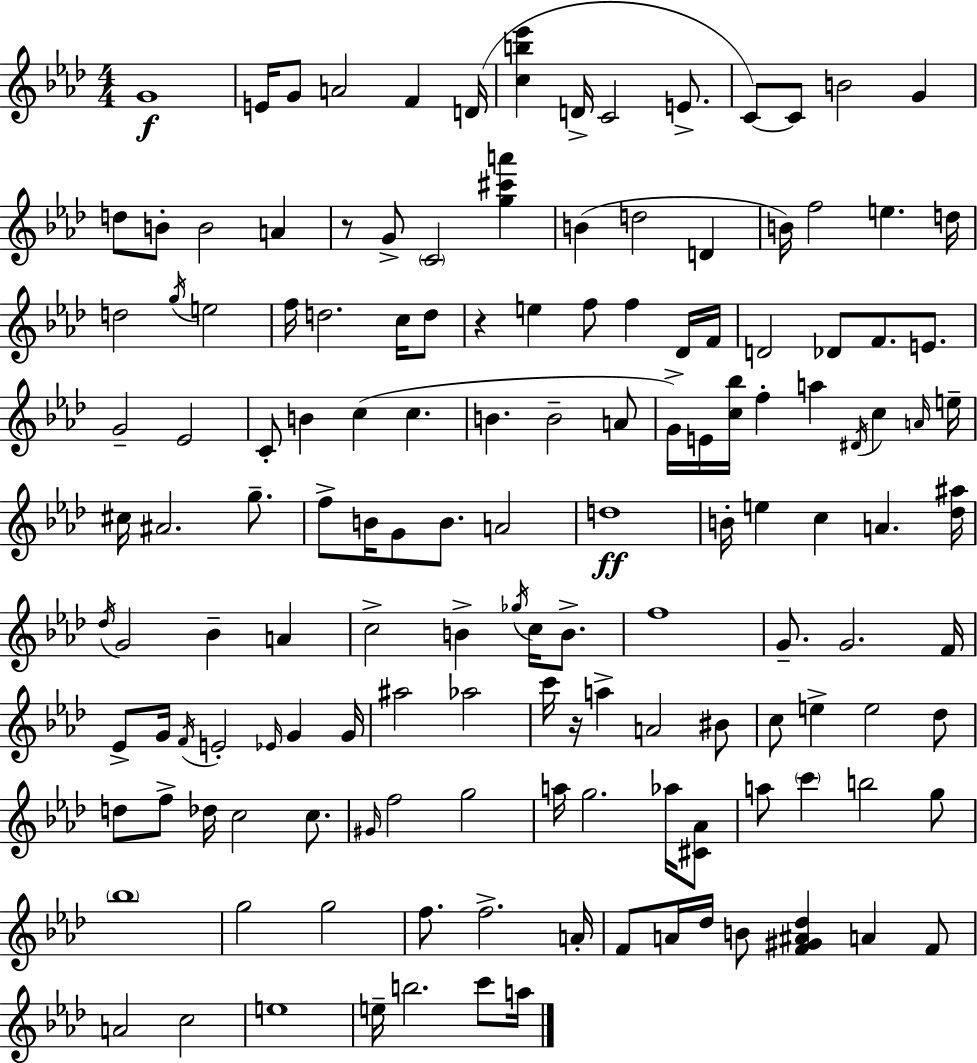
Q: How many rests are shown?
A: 3